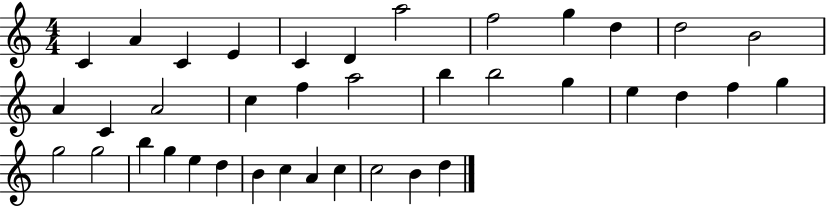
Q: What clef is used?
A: treble